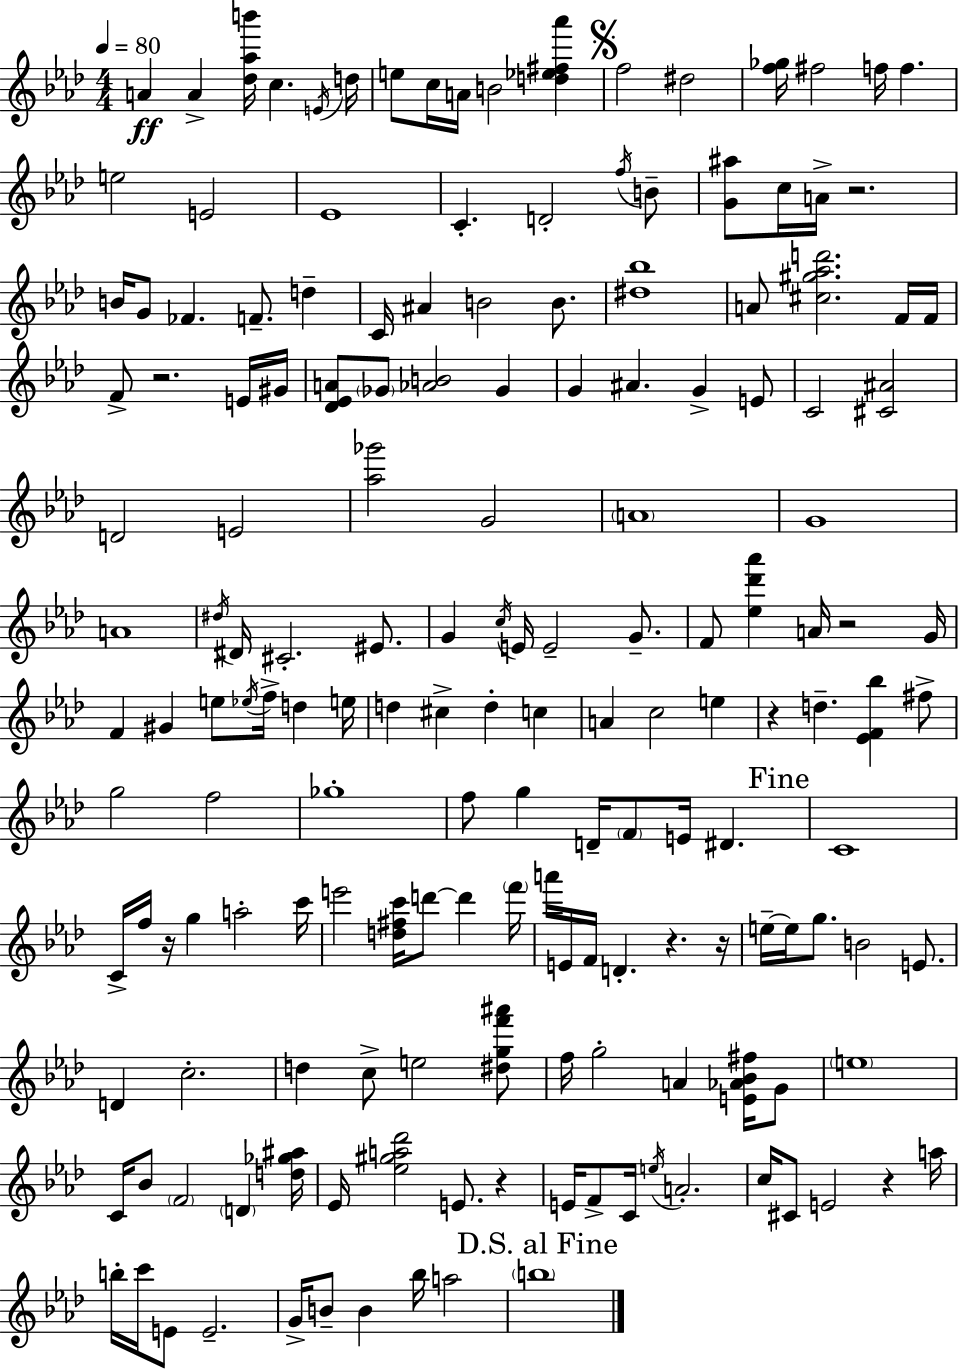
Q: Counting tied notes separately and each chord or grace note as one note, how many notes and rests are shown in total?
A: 168